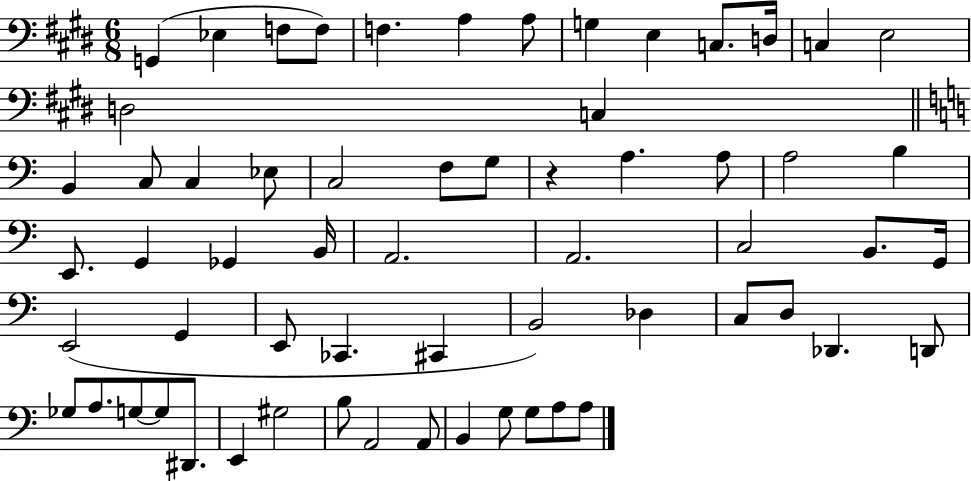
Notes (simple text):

G2/q Eb3/q F3/e F3/e F3/q. A3/q A3/e G3/q E3/q C3/e. D3/s C3/q E3/h D3/h C3/q B2/q C3/e C3/q Eb3/e C3/h F3/e G3/e R/q A3/q. A3/e A3/h B3/q E2/e. G2/q Gb2/q B2/s A2/h. A2/h. C3/h B2/e. G2/s E2/h G2/q E2/e Cb2/q. C#2/q B2/h Db3/q C3/e D3/e Db2/q. D2/e Gb3/e A3/e. G3/e G3/e D#2/e. E2/q G#3/h B3/e A2/h A2/e B2/q G3/e G3/e A3/e A3/e